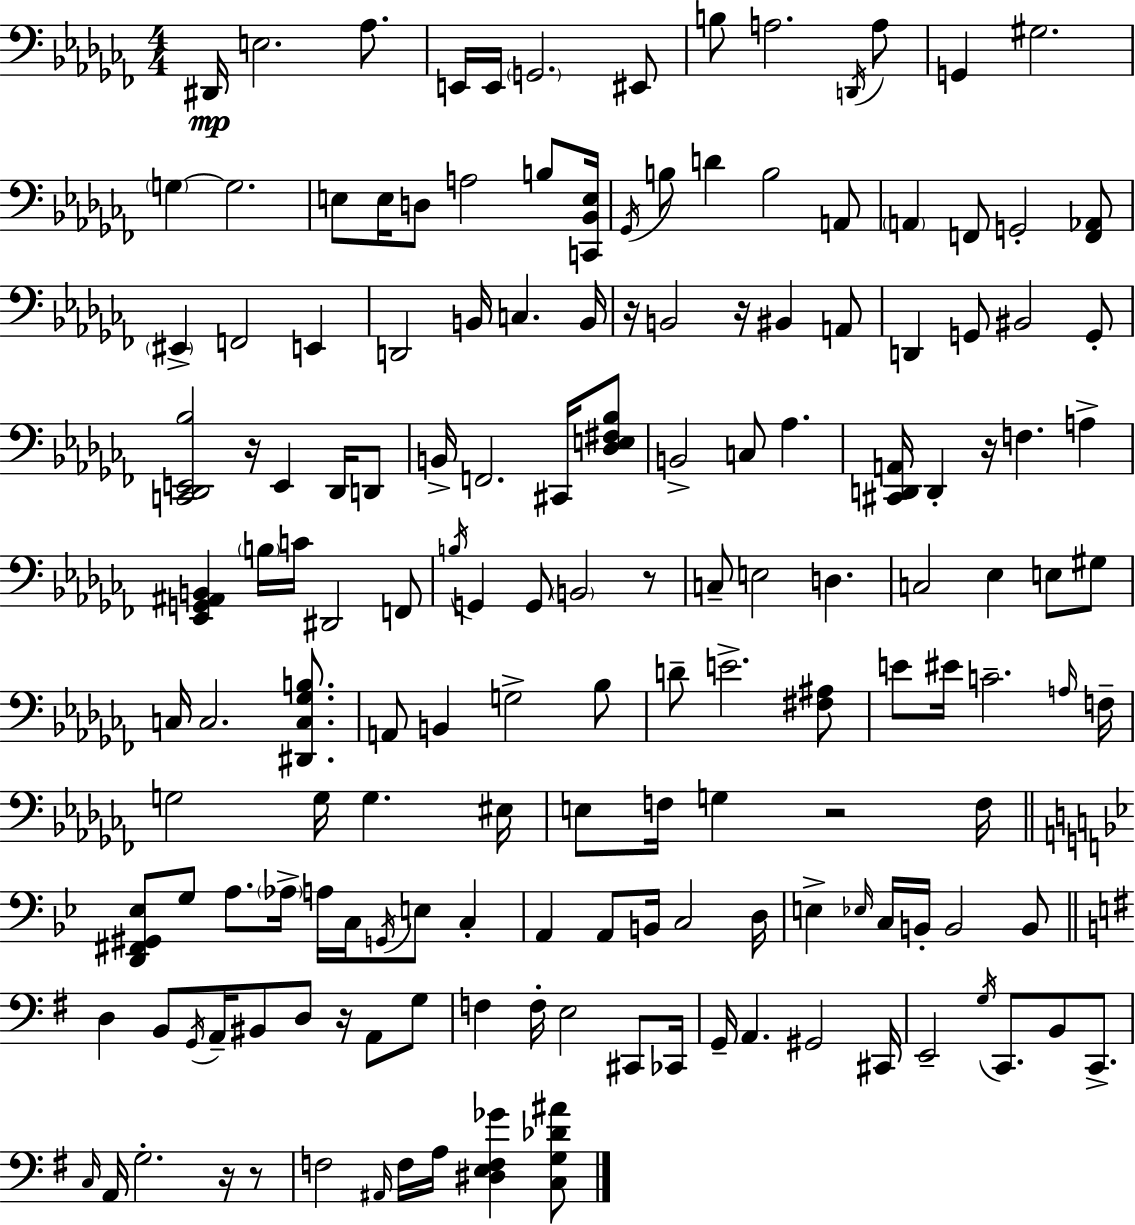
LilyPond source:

{
  \clef bass
  \numericTimeSignature
  \time 4/4
  \key aes \minor
  dis,16\mp e2. aes8. | e,16 e,16 \parenthesize g,2. eis,8 | b8 a2. \acciaccatura { d,16 } a8 | g,4 gis2. | \break \parenthesize g4~ g2. | e8 e16 d8 a2 b8 <c, bes, e>16 | \acciaccatura { ges,16 } b8 d'4 b2 a,8 | \parenthesize a,4 f,8 g,2-. <f, aes,>8 | \break \parenthesize eis,4-> f,2 e,4 | d,2 b,16 c4. b,16 | r16 b,2 r16 bis,4 a,8 | d,4 g,8 bis,2 g,8-. | \break <c, des, e, bes>2 r16 e,4 des,16 d,8 | b,16-> f,2. cis,16 <des e fis bes>8 | b,2-> c8 aes4. | <cis, d, a,>16 d,4-. r16 f4. a4-> | \break <ees, g, ais, b,>4 \parenthesize b16 c'16 dis,2 f,8 | \acciaccatura { b16 } g,4 g,8 \parenthesize b,2 r8 | c8-- e2 d4. | c2 ees4 e8 gis8 | \break c16 c2. <dis, c ges b>8. | a,8 b,4 g2-> bes8 | d'8-- e'2.-> <fis ais>8 | e'8 eis'16 c'2.-- \grace { a16 } f16-- | \break g2 g16 g4. eis16 | e8 f16 g4 r2 f16 | \bar "||" \break \key bes \major <d, fis, gis, ees>8 g8 a8. \parenthesize aes16-> a16 c16 \acciaccatura { g,16 } e8 c4-. | a,4 a,8 b,16 c2 d16 | e4-> \grace { ees16 } c16 b,16-. b,2 b,8 | \bar "||" \break \key e \minor d4 b,8 \acciaccatura { g,16 } a,16-- bis,8 d8 r16 a,8 g8 | f4 f16-. e2 cis,8 ces,16 | g,16-- a,4. gis,2 cis,16 | e,2-- \acciaccatura { g16 } c,8. b,8 c,8.-> | \break \grace { c16 } a,16 g2.-. r16 r8 | f2 \grace { ais,16 } f16 a16 <dis e f ges'>4 <c g des' ais'>8 | \bar "|."
}